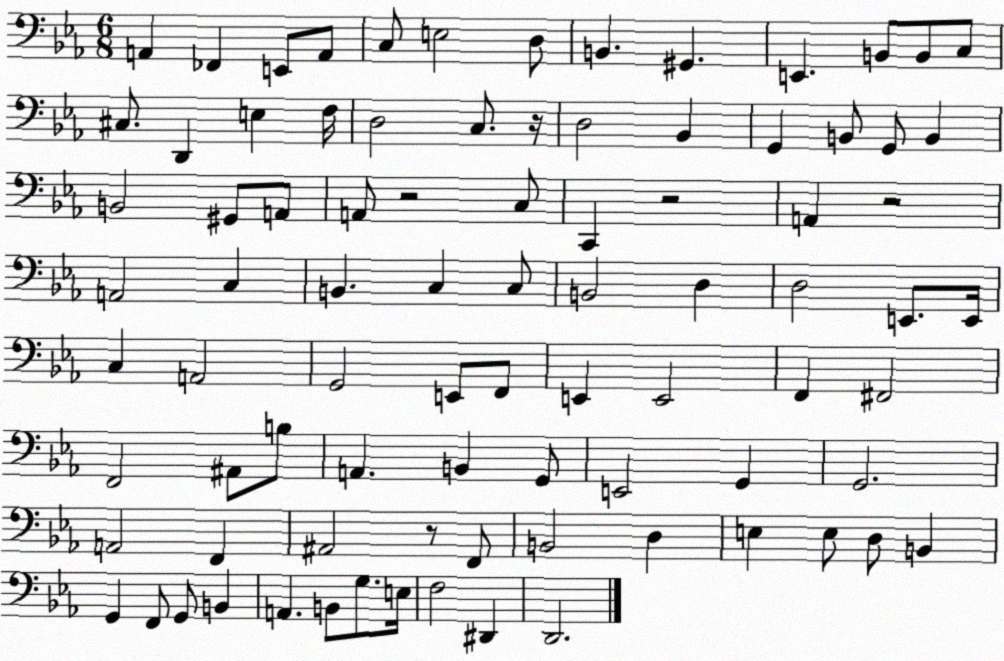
X:1
T:
M:6/8
L:1/8
K:Eb clef=bass
=A,,2 _F,,2 =E,, =A,, | C, =E,4 D, | =B,,3 ^G,,3 | =E,,3 =B,, =B,, C, |
^C,3/2 D,,2 =E,2 F,/2 | D,4 C,3/2 z/2 | D,4 B,,2 | G,,2 =B,, G,, =B,,2 |
=B,,4 ^G,, =A,, | =A,, z4 C, | C,,2 z4 | =A,,2 z4 |
=A,,4 C,2 | =B,,3 C,2 C, | =B,,4 D,2 | D,4 =E,,3/2 =E,,/2 |
C,2 =A,,4 | G,,4 =E,, F,, | =E,,2 =E,,4 | F,,2 ^F,,4 |
F,,4 ^A,, =B, | =A,,3 =B,,2 G,, | =E,,4 G,,2 | G,,6 |
=A,,4 F,,2 | ^A,,4 z F,, | =B,,4 D,2 | =E,2 =E, D, =B,,2 |
G,,2 F,, G,, =B,,2 | =A,,3 =B,, G,3/2 =E,/2 | F,4 ^D,,2 | D,,6 |]